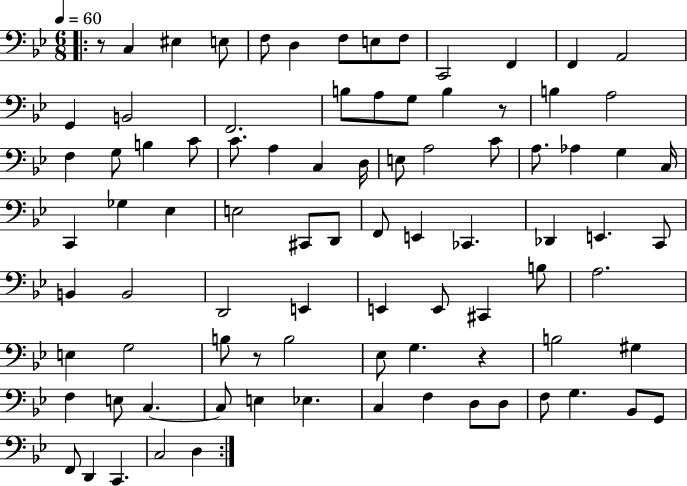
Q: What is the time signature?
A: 6/8